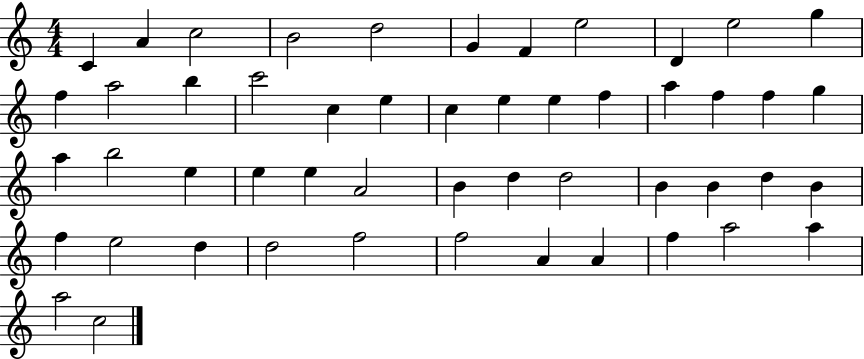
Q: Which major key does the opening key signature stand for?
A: C major